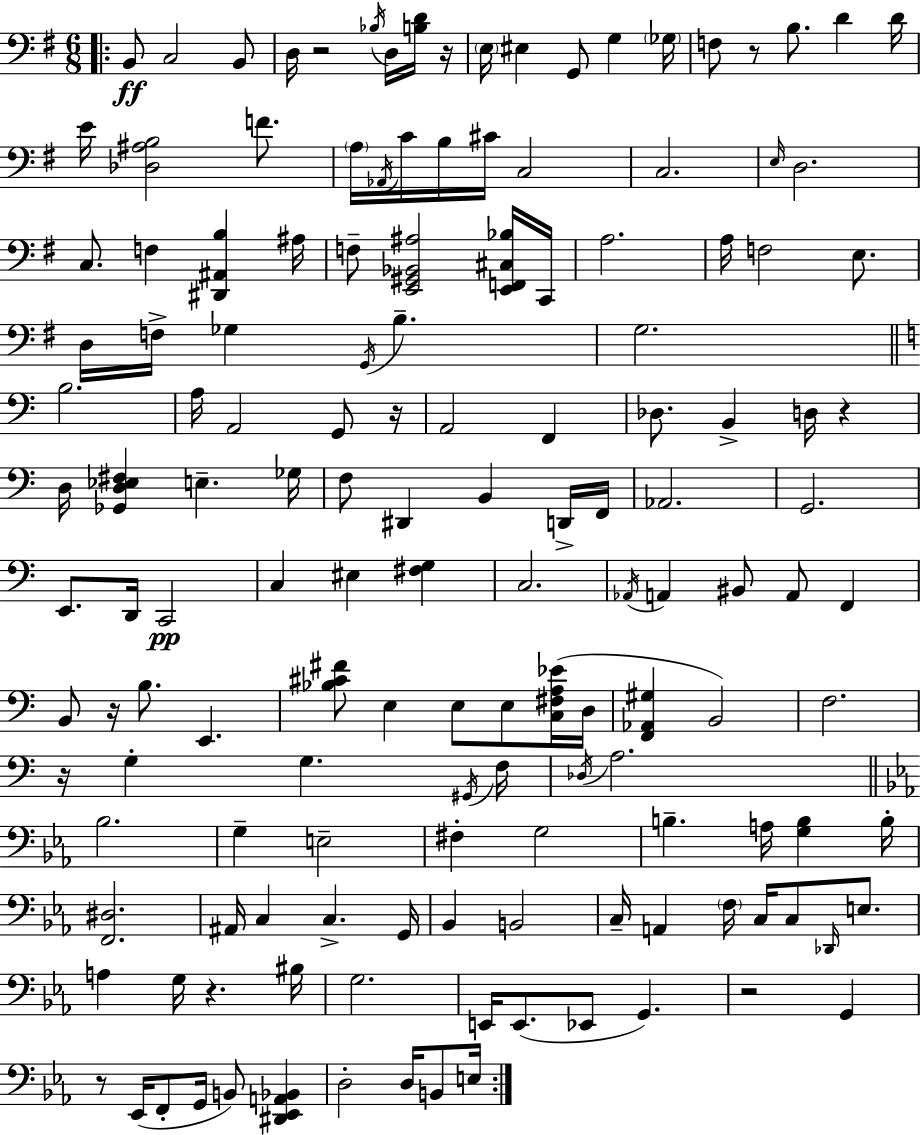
B2/e C3/h B2/e D3/s R/h {Bb3/s} D3/s [B3,D4]/s R/s E3/s E#3/q G2/e G3/q Gb3/s F3/e R/e B3/e. D4/q D4/s E4/s [Db3,A#3,B3]/h F4/e. A3/s {Ab2/s} C4/s B3/s C#4/s C3/h C3/h. {E3/s} D3/h. C3/e. F3/q [D#2,A#2,B3]/q A#3/s F3/e [E2,G#2,Bb2,A#3]/h [E2,F2,C#3,Bb3]/s C2/s A3/h. A3/s F3/h E3/e. D3/s F3/s Gb3/q {G2/s} B3/q. G3/h. B3/h. A3/s A2/h G2/e R/s A2/h F2/q Db3/e. B2/q D3/s R/q D3/s [Gb2,D3,Eb3,F#3]/q E3/q. Gb3/s F3/e D#2/q B2/q D2/s F2/s Ab2/h. G2/h. E2/e. D2/s C2/h C3/q E#3/q [F#3,G3]/q C3/h. {Ab2/s} A2/q B#2/e A2/e F2/q B2/e R/s B3/e. E2/q. [Bb3,C#4,F#4]/e E3/q E3/e E3/e [C3,F#3,A3,Eb4]/s D3/s [F2,Ab2,G#3]/q B2/h F3/h. R/s G3/q G3/q. {G#2/s} F3/s {Db3/s} A3/h. Bb3/h. G3/q E3/h F#3/q G3/h B3/q. A3/s [G3,B3]/q B3/s [F2,D#3]/h. A#2/s C3/q C3/q. G2/s Bb2/q B2/h C3/s A2/q F3/s C3/s C3/e {Db2/s} E3/e. A3/q G3/s R/q. B#3/s G3/h. E2/s E2/e. Eb2/e G2/q. R/h G2/q R/e Eb2/s F2/e G2/s B2/e [D#2,Eb2,A2,Bb2]/q D3/h D3/s B2/e E3/s